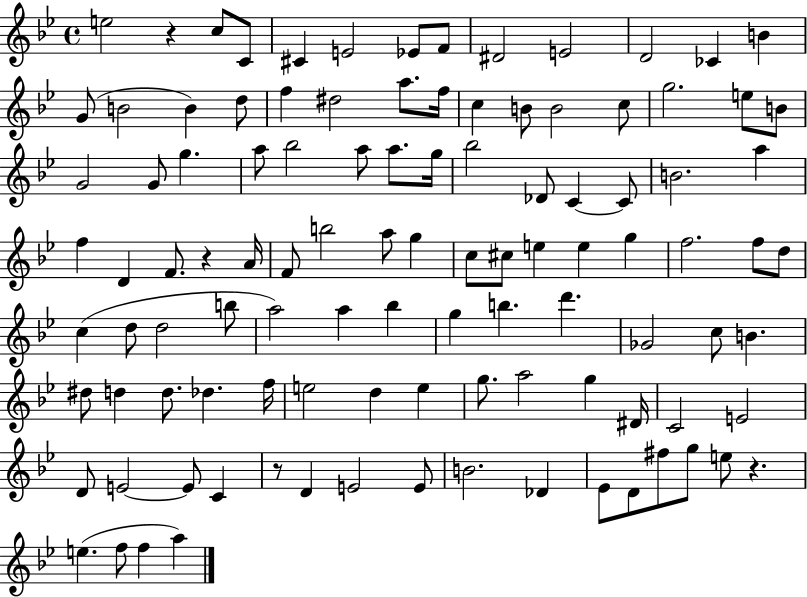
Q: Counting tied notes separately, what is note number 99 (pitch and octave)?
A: E5